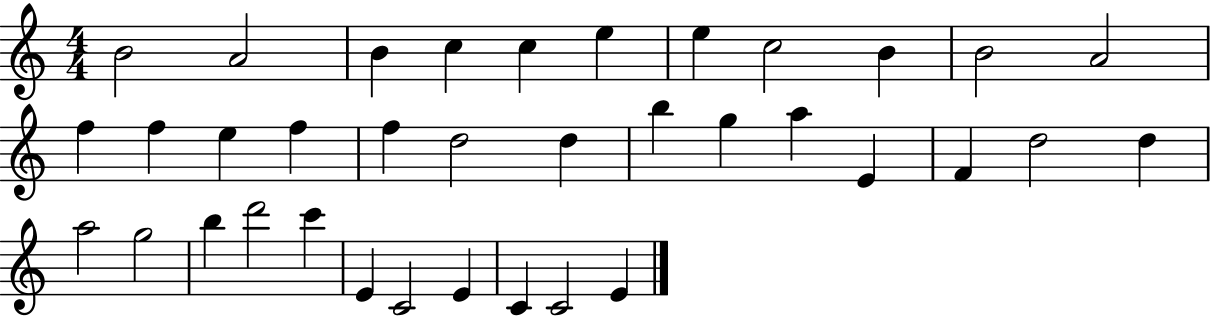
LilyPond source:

{
  \clef treble
  \numericTimeSignature
  \time 4/4
  \key c \major
  b'2 a'2 | b'4 c''4 c''4 e''4 | e''4 c''2 b'4 | b'2 a'2 | \break f''4 f''4 e''4 f''4 | f''4 d''2 d''4 | b''4 g''4 a''4 e'4 | f'4 d''2 d''4 | \break a''2 g''2 | b''4 d'''2 c'''4 | e'4 c'2 e'4 | c'4 c'2 e'4 | \break \bar "|."
}